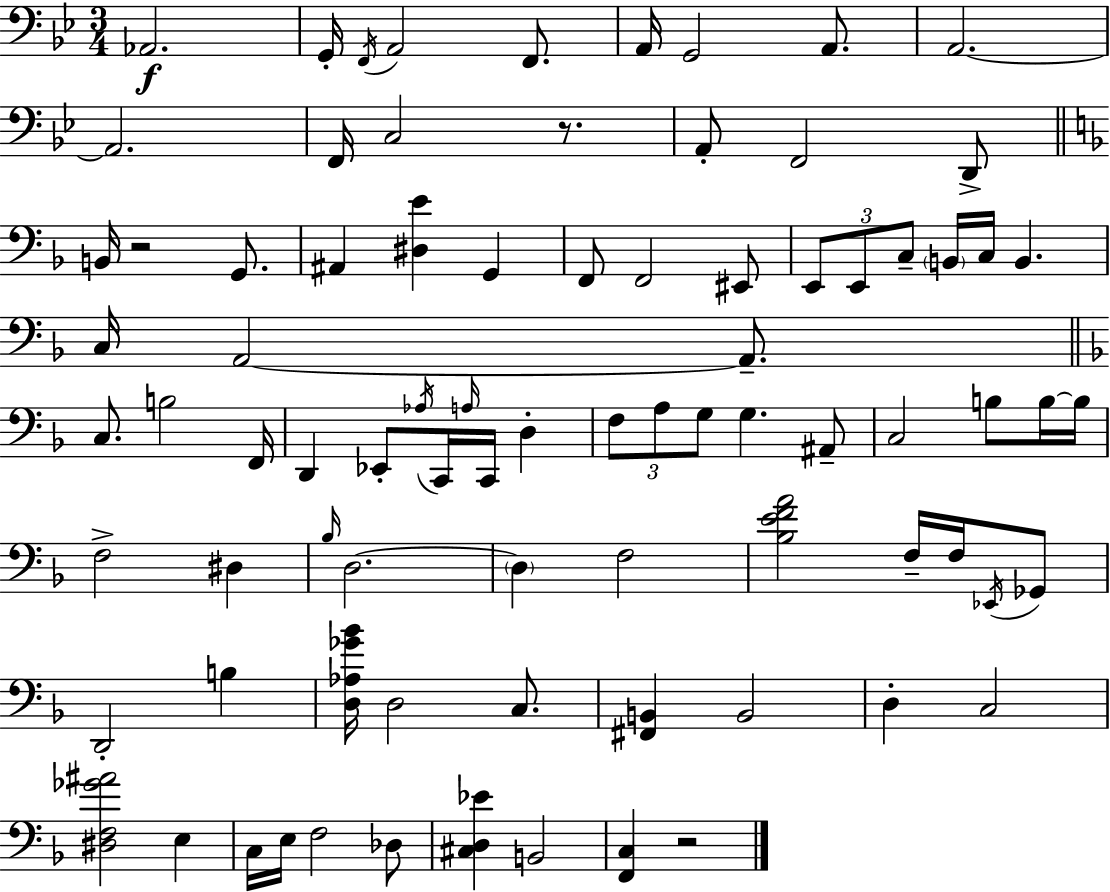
X:1
T:
M:3/4
L:1/8
K:Gm clef=bass
!f!_A,,6 | .G,,/2 {/F,,/2} A,,4 F,,3/2 | A,,/2 G,,4 A,,3/2 | A,,6- |
A,,6 | F,,/2 C,4 z3/2 | .A,, F,,4 !accent!D,, ||
K:F clef=bass
=B,,/2 z4 G,,3/2 | ^A,,2 [^D,E]2 G,,2 | F,, F,,4 ^E,, | (3E,, E,, !tenuto!C, =B,,/2 C,/2 =B,,3 |
C,/2 A,,4- !tenuto!A,,3/2 ||
K:Dm clef=bass
C,3/2 =B,4 F,,/2 | D,,2 ._E,, {/_A,/2} C,,/2 {=A,/2} C,,/2 .D,2 | (3F, A, G, G,3 !tenuto!^A,, | C,4 =B, =B,/2- =B,/2 |
!accent!F,4 ^D,2 | {B,/2} D,6- | D,2 F,4 | [B,EFA]4 !tenuto!F,/2 F,/2 {/_E,,/2} _G,, |
.D,,4 =B,2 | [D,_A,_GB]/2 D,4 C,3/2 | [^F,,=B,,]2 =B,,4 | .D,2 C,4 |
[^D,F,_G^A]4 E,2 | C,/2 E,/2 F,4 _D, | [^C,D,_E]2 =B,,4 | [F,,C,]2 z4 |]